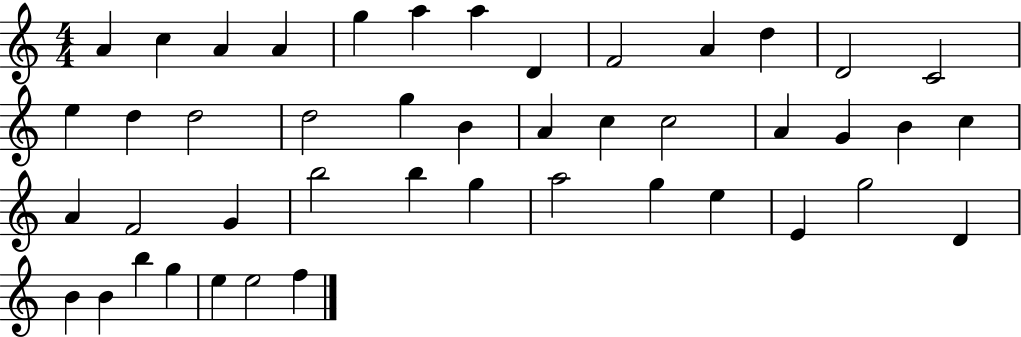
{
  \clef treble
  \numericTimeSignature
  \time 4/4
  \key c \major
  a'4 c''4 a'4 a'4 | g''4 a''4 a''4 d'4 | f'2 a'4 d''4 | d'2 c'2 | \break e''4 d''4 d''2 | d''2 g''4 b'4 | a'4 c''4 c''2 | a'4 g'4 b'4 c''4 | \break a'4 f'2 g'4 | b''2 b''4 g''4 | a''2 g''4 e''4 | e'4 g''2 d'4 | \break b'4 b'4 b''4 g''4 | e''4 e''2 f''4 | \bar "|."
}